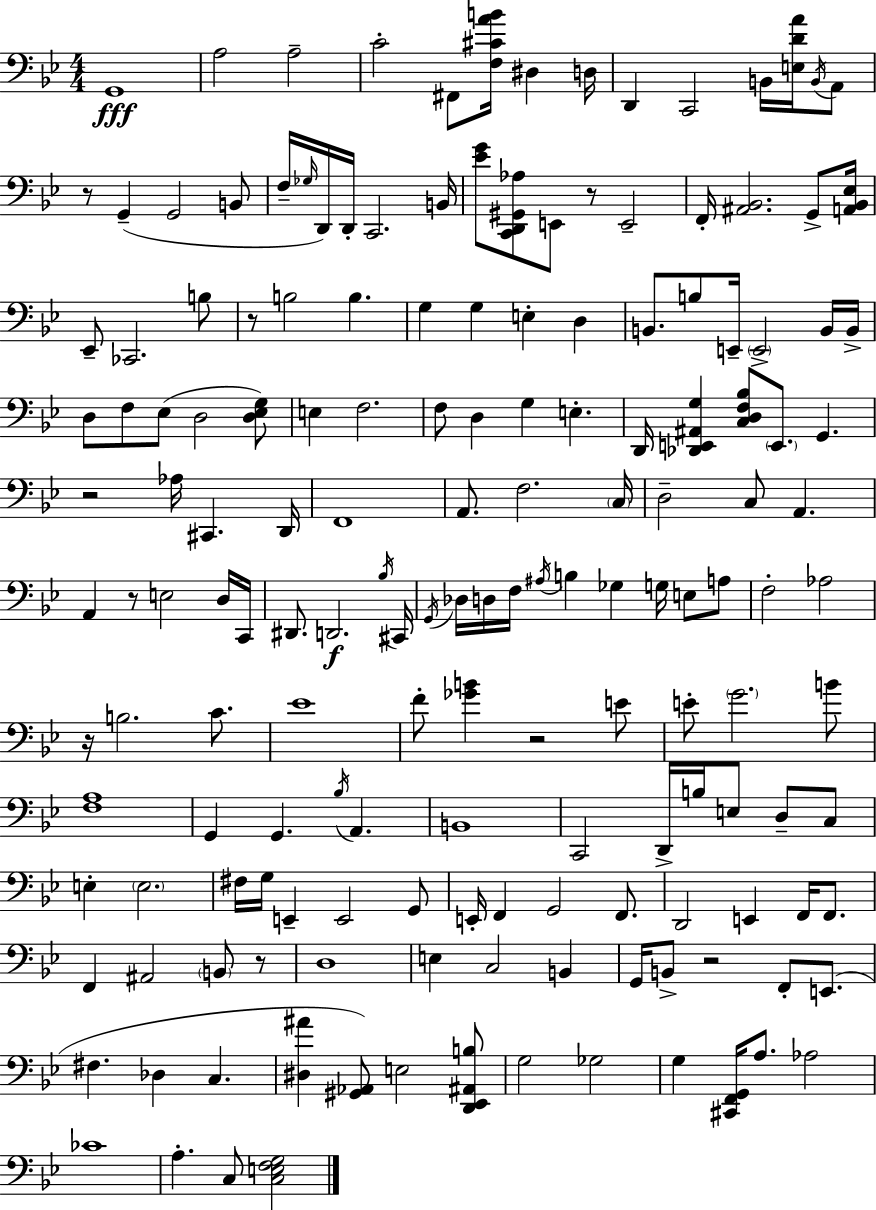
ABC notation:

X:1
T:
M:4/4
L:1/8
K:Gm clef=bass
!fff!G,,8 | A,4 !tenuto!A,4 | .C4 ^F,, [=F,^CA=B]/2 ^D,2 =D,/2 | D,,2 C,,4 =B,,/2 [=E,DA]/2 {/=B,,/2} A,, |
z (!tenuto!G,,2 G,,4 =B,, | !tenuto!F,/2 {_G,/2} D,,/2) .D,,/2 C,,6 =B,,/2 | [EG] [C,,D,,^G,,_A,] =E,, z !tenuto!=E,,4 | .F,,/2 [^A,,B,,]6 !accent!G,, [=A,,B,,E,]/2 |
!tenuto!E,, _C,,6 =B, | z =B,4 =B,3 | G,2 G,2 .=E,2 D,2 | =B,,3/2 =B, !tenuto!=E,,/2 !accent!=E,,4 =B,,/2 !accent!=B,,/2 |
D, F, (E, D,4 [D,E,G,]) | =E,2 F,6 | F, D,2 G,2 .=E,3 | D,,/2 [_D,,=E,,^A,,G,]2 [C,=D,F,B,] =E,,3/2 G,,3 |
z4 _A,/2 ^C,,3 D,,/2 | F,,8 | A,,3/2 F,6 C,/2 | !tenuto!D,4 C, A,,3 |
A,,2 z =E,4 D,/2 C,,/2 | ^D,,3/2 !f!=D,,6 {/B,/2} ^C,,/2 | {/G,,/2} _D,/2 =D,/2 F,/2 {/^A,/2} =B,2 _G,2 =G,/2 =E, =A, | .F,4 _A,4 |
z/2 =B,6 C3/2 | E8 | .F [_G=B]2 z4 =E | .=E G6 =B |
[F,A,]8 | G,,2 G,,3 {/B,/2} A,,3 | =B,,8 | C,,4 !accent!D,,/2 =B,/2 =E, !tenuto!D, C, |
.=E,2 =E,6 | ^F,/2 G,/2 !tenuto!=E,,2 =E,,4 G,, | .=E,,/2 F,,2 G,,4 F,,3/2 | D,,4 =E,,2 F,,/2 F,,3/2 |
F,,2 ^A,,4 =B,, z | D,8 | =E,2 C,4 =B,,2 | G,,/2 !accent!=B,, z4 .F,, (=E,,3/2 |
^F,3 _D,2 C,3 | [^D,^A]2 [^G,,_A,,]) =E,4 [=D,,_E,,^A,,=B,] | G,4 _G,4 | G,2 [^C,,F,,G,,]/2 A,3/2 _A,4 |
_C8 | .A,3 C, [C,=E,F,G,]4 |]